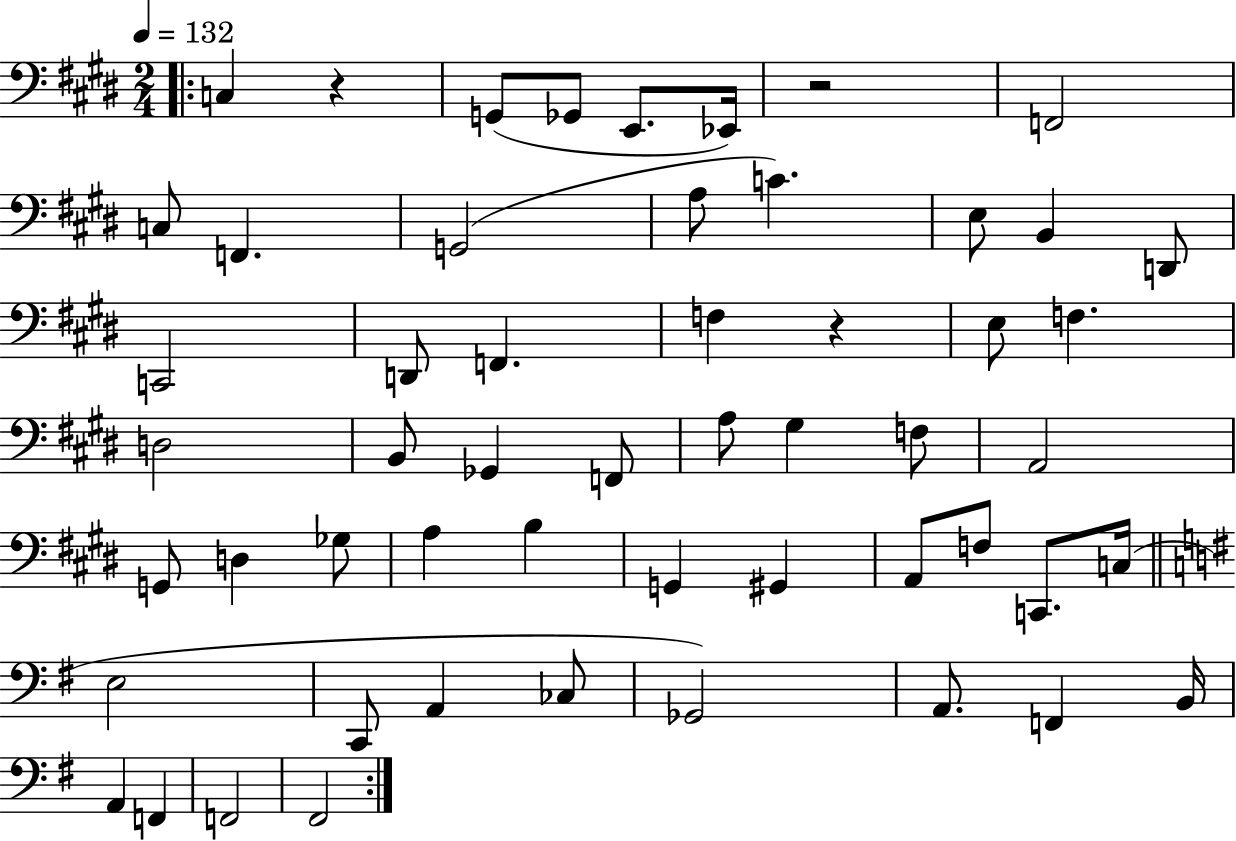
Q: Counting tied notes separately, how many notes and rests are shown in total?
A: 54